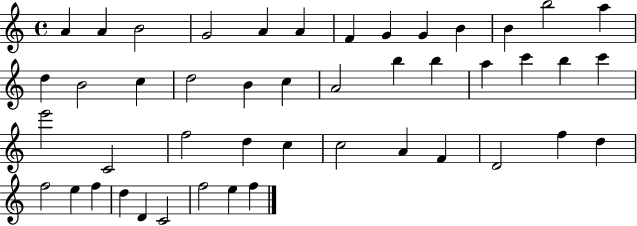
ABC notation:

X:1
T:
M:C
L:1/8
K:C
A2 A2 B4 | G4 A2 A2 | F2 G2 G2 B2 | B2 b4 a2 |
d2 B4 c2 | d4 B2 c2 | A4 b2 b2 | a2 c'2 b2 c'2 |
e'4 C4 | f4 d2 c2 | c4 A2 F2 | D4 f2 d2 |
f4 e2 f2 | d2 D2 C4 | f4 e2 f2 |]